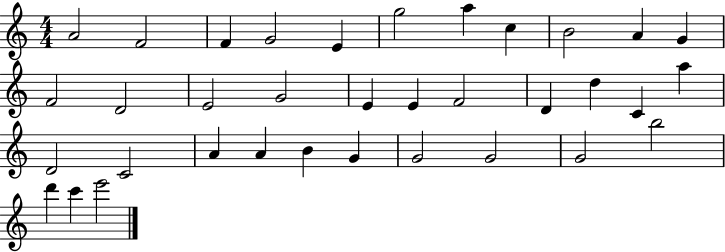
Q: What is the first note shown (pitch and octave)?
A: A4